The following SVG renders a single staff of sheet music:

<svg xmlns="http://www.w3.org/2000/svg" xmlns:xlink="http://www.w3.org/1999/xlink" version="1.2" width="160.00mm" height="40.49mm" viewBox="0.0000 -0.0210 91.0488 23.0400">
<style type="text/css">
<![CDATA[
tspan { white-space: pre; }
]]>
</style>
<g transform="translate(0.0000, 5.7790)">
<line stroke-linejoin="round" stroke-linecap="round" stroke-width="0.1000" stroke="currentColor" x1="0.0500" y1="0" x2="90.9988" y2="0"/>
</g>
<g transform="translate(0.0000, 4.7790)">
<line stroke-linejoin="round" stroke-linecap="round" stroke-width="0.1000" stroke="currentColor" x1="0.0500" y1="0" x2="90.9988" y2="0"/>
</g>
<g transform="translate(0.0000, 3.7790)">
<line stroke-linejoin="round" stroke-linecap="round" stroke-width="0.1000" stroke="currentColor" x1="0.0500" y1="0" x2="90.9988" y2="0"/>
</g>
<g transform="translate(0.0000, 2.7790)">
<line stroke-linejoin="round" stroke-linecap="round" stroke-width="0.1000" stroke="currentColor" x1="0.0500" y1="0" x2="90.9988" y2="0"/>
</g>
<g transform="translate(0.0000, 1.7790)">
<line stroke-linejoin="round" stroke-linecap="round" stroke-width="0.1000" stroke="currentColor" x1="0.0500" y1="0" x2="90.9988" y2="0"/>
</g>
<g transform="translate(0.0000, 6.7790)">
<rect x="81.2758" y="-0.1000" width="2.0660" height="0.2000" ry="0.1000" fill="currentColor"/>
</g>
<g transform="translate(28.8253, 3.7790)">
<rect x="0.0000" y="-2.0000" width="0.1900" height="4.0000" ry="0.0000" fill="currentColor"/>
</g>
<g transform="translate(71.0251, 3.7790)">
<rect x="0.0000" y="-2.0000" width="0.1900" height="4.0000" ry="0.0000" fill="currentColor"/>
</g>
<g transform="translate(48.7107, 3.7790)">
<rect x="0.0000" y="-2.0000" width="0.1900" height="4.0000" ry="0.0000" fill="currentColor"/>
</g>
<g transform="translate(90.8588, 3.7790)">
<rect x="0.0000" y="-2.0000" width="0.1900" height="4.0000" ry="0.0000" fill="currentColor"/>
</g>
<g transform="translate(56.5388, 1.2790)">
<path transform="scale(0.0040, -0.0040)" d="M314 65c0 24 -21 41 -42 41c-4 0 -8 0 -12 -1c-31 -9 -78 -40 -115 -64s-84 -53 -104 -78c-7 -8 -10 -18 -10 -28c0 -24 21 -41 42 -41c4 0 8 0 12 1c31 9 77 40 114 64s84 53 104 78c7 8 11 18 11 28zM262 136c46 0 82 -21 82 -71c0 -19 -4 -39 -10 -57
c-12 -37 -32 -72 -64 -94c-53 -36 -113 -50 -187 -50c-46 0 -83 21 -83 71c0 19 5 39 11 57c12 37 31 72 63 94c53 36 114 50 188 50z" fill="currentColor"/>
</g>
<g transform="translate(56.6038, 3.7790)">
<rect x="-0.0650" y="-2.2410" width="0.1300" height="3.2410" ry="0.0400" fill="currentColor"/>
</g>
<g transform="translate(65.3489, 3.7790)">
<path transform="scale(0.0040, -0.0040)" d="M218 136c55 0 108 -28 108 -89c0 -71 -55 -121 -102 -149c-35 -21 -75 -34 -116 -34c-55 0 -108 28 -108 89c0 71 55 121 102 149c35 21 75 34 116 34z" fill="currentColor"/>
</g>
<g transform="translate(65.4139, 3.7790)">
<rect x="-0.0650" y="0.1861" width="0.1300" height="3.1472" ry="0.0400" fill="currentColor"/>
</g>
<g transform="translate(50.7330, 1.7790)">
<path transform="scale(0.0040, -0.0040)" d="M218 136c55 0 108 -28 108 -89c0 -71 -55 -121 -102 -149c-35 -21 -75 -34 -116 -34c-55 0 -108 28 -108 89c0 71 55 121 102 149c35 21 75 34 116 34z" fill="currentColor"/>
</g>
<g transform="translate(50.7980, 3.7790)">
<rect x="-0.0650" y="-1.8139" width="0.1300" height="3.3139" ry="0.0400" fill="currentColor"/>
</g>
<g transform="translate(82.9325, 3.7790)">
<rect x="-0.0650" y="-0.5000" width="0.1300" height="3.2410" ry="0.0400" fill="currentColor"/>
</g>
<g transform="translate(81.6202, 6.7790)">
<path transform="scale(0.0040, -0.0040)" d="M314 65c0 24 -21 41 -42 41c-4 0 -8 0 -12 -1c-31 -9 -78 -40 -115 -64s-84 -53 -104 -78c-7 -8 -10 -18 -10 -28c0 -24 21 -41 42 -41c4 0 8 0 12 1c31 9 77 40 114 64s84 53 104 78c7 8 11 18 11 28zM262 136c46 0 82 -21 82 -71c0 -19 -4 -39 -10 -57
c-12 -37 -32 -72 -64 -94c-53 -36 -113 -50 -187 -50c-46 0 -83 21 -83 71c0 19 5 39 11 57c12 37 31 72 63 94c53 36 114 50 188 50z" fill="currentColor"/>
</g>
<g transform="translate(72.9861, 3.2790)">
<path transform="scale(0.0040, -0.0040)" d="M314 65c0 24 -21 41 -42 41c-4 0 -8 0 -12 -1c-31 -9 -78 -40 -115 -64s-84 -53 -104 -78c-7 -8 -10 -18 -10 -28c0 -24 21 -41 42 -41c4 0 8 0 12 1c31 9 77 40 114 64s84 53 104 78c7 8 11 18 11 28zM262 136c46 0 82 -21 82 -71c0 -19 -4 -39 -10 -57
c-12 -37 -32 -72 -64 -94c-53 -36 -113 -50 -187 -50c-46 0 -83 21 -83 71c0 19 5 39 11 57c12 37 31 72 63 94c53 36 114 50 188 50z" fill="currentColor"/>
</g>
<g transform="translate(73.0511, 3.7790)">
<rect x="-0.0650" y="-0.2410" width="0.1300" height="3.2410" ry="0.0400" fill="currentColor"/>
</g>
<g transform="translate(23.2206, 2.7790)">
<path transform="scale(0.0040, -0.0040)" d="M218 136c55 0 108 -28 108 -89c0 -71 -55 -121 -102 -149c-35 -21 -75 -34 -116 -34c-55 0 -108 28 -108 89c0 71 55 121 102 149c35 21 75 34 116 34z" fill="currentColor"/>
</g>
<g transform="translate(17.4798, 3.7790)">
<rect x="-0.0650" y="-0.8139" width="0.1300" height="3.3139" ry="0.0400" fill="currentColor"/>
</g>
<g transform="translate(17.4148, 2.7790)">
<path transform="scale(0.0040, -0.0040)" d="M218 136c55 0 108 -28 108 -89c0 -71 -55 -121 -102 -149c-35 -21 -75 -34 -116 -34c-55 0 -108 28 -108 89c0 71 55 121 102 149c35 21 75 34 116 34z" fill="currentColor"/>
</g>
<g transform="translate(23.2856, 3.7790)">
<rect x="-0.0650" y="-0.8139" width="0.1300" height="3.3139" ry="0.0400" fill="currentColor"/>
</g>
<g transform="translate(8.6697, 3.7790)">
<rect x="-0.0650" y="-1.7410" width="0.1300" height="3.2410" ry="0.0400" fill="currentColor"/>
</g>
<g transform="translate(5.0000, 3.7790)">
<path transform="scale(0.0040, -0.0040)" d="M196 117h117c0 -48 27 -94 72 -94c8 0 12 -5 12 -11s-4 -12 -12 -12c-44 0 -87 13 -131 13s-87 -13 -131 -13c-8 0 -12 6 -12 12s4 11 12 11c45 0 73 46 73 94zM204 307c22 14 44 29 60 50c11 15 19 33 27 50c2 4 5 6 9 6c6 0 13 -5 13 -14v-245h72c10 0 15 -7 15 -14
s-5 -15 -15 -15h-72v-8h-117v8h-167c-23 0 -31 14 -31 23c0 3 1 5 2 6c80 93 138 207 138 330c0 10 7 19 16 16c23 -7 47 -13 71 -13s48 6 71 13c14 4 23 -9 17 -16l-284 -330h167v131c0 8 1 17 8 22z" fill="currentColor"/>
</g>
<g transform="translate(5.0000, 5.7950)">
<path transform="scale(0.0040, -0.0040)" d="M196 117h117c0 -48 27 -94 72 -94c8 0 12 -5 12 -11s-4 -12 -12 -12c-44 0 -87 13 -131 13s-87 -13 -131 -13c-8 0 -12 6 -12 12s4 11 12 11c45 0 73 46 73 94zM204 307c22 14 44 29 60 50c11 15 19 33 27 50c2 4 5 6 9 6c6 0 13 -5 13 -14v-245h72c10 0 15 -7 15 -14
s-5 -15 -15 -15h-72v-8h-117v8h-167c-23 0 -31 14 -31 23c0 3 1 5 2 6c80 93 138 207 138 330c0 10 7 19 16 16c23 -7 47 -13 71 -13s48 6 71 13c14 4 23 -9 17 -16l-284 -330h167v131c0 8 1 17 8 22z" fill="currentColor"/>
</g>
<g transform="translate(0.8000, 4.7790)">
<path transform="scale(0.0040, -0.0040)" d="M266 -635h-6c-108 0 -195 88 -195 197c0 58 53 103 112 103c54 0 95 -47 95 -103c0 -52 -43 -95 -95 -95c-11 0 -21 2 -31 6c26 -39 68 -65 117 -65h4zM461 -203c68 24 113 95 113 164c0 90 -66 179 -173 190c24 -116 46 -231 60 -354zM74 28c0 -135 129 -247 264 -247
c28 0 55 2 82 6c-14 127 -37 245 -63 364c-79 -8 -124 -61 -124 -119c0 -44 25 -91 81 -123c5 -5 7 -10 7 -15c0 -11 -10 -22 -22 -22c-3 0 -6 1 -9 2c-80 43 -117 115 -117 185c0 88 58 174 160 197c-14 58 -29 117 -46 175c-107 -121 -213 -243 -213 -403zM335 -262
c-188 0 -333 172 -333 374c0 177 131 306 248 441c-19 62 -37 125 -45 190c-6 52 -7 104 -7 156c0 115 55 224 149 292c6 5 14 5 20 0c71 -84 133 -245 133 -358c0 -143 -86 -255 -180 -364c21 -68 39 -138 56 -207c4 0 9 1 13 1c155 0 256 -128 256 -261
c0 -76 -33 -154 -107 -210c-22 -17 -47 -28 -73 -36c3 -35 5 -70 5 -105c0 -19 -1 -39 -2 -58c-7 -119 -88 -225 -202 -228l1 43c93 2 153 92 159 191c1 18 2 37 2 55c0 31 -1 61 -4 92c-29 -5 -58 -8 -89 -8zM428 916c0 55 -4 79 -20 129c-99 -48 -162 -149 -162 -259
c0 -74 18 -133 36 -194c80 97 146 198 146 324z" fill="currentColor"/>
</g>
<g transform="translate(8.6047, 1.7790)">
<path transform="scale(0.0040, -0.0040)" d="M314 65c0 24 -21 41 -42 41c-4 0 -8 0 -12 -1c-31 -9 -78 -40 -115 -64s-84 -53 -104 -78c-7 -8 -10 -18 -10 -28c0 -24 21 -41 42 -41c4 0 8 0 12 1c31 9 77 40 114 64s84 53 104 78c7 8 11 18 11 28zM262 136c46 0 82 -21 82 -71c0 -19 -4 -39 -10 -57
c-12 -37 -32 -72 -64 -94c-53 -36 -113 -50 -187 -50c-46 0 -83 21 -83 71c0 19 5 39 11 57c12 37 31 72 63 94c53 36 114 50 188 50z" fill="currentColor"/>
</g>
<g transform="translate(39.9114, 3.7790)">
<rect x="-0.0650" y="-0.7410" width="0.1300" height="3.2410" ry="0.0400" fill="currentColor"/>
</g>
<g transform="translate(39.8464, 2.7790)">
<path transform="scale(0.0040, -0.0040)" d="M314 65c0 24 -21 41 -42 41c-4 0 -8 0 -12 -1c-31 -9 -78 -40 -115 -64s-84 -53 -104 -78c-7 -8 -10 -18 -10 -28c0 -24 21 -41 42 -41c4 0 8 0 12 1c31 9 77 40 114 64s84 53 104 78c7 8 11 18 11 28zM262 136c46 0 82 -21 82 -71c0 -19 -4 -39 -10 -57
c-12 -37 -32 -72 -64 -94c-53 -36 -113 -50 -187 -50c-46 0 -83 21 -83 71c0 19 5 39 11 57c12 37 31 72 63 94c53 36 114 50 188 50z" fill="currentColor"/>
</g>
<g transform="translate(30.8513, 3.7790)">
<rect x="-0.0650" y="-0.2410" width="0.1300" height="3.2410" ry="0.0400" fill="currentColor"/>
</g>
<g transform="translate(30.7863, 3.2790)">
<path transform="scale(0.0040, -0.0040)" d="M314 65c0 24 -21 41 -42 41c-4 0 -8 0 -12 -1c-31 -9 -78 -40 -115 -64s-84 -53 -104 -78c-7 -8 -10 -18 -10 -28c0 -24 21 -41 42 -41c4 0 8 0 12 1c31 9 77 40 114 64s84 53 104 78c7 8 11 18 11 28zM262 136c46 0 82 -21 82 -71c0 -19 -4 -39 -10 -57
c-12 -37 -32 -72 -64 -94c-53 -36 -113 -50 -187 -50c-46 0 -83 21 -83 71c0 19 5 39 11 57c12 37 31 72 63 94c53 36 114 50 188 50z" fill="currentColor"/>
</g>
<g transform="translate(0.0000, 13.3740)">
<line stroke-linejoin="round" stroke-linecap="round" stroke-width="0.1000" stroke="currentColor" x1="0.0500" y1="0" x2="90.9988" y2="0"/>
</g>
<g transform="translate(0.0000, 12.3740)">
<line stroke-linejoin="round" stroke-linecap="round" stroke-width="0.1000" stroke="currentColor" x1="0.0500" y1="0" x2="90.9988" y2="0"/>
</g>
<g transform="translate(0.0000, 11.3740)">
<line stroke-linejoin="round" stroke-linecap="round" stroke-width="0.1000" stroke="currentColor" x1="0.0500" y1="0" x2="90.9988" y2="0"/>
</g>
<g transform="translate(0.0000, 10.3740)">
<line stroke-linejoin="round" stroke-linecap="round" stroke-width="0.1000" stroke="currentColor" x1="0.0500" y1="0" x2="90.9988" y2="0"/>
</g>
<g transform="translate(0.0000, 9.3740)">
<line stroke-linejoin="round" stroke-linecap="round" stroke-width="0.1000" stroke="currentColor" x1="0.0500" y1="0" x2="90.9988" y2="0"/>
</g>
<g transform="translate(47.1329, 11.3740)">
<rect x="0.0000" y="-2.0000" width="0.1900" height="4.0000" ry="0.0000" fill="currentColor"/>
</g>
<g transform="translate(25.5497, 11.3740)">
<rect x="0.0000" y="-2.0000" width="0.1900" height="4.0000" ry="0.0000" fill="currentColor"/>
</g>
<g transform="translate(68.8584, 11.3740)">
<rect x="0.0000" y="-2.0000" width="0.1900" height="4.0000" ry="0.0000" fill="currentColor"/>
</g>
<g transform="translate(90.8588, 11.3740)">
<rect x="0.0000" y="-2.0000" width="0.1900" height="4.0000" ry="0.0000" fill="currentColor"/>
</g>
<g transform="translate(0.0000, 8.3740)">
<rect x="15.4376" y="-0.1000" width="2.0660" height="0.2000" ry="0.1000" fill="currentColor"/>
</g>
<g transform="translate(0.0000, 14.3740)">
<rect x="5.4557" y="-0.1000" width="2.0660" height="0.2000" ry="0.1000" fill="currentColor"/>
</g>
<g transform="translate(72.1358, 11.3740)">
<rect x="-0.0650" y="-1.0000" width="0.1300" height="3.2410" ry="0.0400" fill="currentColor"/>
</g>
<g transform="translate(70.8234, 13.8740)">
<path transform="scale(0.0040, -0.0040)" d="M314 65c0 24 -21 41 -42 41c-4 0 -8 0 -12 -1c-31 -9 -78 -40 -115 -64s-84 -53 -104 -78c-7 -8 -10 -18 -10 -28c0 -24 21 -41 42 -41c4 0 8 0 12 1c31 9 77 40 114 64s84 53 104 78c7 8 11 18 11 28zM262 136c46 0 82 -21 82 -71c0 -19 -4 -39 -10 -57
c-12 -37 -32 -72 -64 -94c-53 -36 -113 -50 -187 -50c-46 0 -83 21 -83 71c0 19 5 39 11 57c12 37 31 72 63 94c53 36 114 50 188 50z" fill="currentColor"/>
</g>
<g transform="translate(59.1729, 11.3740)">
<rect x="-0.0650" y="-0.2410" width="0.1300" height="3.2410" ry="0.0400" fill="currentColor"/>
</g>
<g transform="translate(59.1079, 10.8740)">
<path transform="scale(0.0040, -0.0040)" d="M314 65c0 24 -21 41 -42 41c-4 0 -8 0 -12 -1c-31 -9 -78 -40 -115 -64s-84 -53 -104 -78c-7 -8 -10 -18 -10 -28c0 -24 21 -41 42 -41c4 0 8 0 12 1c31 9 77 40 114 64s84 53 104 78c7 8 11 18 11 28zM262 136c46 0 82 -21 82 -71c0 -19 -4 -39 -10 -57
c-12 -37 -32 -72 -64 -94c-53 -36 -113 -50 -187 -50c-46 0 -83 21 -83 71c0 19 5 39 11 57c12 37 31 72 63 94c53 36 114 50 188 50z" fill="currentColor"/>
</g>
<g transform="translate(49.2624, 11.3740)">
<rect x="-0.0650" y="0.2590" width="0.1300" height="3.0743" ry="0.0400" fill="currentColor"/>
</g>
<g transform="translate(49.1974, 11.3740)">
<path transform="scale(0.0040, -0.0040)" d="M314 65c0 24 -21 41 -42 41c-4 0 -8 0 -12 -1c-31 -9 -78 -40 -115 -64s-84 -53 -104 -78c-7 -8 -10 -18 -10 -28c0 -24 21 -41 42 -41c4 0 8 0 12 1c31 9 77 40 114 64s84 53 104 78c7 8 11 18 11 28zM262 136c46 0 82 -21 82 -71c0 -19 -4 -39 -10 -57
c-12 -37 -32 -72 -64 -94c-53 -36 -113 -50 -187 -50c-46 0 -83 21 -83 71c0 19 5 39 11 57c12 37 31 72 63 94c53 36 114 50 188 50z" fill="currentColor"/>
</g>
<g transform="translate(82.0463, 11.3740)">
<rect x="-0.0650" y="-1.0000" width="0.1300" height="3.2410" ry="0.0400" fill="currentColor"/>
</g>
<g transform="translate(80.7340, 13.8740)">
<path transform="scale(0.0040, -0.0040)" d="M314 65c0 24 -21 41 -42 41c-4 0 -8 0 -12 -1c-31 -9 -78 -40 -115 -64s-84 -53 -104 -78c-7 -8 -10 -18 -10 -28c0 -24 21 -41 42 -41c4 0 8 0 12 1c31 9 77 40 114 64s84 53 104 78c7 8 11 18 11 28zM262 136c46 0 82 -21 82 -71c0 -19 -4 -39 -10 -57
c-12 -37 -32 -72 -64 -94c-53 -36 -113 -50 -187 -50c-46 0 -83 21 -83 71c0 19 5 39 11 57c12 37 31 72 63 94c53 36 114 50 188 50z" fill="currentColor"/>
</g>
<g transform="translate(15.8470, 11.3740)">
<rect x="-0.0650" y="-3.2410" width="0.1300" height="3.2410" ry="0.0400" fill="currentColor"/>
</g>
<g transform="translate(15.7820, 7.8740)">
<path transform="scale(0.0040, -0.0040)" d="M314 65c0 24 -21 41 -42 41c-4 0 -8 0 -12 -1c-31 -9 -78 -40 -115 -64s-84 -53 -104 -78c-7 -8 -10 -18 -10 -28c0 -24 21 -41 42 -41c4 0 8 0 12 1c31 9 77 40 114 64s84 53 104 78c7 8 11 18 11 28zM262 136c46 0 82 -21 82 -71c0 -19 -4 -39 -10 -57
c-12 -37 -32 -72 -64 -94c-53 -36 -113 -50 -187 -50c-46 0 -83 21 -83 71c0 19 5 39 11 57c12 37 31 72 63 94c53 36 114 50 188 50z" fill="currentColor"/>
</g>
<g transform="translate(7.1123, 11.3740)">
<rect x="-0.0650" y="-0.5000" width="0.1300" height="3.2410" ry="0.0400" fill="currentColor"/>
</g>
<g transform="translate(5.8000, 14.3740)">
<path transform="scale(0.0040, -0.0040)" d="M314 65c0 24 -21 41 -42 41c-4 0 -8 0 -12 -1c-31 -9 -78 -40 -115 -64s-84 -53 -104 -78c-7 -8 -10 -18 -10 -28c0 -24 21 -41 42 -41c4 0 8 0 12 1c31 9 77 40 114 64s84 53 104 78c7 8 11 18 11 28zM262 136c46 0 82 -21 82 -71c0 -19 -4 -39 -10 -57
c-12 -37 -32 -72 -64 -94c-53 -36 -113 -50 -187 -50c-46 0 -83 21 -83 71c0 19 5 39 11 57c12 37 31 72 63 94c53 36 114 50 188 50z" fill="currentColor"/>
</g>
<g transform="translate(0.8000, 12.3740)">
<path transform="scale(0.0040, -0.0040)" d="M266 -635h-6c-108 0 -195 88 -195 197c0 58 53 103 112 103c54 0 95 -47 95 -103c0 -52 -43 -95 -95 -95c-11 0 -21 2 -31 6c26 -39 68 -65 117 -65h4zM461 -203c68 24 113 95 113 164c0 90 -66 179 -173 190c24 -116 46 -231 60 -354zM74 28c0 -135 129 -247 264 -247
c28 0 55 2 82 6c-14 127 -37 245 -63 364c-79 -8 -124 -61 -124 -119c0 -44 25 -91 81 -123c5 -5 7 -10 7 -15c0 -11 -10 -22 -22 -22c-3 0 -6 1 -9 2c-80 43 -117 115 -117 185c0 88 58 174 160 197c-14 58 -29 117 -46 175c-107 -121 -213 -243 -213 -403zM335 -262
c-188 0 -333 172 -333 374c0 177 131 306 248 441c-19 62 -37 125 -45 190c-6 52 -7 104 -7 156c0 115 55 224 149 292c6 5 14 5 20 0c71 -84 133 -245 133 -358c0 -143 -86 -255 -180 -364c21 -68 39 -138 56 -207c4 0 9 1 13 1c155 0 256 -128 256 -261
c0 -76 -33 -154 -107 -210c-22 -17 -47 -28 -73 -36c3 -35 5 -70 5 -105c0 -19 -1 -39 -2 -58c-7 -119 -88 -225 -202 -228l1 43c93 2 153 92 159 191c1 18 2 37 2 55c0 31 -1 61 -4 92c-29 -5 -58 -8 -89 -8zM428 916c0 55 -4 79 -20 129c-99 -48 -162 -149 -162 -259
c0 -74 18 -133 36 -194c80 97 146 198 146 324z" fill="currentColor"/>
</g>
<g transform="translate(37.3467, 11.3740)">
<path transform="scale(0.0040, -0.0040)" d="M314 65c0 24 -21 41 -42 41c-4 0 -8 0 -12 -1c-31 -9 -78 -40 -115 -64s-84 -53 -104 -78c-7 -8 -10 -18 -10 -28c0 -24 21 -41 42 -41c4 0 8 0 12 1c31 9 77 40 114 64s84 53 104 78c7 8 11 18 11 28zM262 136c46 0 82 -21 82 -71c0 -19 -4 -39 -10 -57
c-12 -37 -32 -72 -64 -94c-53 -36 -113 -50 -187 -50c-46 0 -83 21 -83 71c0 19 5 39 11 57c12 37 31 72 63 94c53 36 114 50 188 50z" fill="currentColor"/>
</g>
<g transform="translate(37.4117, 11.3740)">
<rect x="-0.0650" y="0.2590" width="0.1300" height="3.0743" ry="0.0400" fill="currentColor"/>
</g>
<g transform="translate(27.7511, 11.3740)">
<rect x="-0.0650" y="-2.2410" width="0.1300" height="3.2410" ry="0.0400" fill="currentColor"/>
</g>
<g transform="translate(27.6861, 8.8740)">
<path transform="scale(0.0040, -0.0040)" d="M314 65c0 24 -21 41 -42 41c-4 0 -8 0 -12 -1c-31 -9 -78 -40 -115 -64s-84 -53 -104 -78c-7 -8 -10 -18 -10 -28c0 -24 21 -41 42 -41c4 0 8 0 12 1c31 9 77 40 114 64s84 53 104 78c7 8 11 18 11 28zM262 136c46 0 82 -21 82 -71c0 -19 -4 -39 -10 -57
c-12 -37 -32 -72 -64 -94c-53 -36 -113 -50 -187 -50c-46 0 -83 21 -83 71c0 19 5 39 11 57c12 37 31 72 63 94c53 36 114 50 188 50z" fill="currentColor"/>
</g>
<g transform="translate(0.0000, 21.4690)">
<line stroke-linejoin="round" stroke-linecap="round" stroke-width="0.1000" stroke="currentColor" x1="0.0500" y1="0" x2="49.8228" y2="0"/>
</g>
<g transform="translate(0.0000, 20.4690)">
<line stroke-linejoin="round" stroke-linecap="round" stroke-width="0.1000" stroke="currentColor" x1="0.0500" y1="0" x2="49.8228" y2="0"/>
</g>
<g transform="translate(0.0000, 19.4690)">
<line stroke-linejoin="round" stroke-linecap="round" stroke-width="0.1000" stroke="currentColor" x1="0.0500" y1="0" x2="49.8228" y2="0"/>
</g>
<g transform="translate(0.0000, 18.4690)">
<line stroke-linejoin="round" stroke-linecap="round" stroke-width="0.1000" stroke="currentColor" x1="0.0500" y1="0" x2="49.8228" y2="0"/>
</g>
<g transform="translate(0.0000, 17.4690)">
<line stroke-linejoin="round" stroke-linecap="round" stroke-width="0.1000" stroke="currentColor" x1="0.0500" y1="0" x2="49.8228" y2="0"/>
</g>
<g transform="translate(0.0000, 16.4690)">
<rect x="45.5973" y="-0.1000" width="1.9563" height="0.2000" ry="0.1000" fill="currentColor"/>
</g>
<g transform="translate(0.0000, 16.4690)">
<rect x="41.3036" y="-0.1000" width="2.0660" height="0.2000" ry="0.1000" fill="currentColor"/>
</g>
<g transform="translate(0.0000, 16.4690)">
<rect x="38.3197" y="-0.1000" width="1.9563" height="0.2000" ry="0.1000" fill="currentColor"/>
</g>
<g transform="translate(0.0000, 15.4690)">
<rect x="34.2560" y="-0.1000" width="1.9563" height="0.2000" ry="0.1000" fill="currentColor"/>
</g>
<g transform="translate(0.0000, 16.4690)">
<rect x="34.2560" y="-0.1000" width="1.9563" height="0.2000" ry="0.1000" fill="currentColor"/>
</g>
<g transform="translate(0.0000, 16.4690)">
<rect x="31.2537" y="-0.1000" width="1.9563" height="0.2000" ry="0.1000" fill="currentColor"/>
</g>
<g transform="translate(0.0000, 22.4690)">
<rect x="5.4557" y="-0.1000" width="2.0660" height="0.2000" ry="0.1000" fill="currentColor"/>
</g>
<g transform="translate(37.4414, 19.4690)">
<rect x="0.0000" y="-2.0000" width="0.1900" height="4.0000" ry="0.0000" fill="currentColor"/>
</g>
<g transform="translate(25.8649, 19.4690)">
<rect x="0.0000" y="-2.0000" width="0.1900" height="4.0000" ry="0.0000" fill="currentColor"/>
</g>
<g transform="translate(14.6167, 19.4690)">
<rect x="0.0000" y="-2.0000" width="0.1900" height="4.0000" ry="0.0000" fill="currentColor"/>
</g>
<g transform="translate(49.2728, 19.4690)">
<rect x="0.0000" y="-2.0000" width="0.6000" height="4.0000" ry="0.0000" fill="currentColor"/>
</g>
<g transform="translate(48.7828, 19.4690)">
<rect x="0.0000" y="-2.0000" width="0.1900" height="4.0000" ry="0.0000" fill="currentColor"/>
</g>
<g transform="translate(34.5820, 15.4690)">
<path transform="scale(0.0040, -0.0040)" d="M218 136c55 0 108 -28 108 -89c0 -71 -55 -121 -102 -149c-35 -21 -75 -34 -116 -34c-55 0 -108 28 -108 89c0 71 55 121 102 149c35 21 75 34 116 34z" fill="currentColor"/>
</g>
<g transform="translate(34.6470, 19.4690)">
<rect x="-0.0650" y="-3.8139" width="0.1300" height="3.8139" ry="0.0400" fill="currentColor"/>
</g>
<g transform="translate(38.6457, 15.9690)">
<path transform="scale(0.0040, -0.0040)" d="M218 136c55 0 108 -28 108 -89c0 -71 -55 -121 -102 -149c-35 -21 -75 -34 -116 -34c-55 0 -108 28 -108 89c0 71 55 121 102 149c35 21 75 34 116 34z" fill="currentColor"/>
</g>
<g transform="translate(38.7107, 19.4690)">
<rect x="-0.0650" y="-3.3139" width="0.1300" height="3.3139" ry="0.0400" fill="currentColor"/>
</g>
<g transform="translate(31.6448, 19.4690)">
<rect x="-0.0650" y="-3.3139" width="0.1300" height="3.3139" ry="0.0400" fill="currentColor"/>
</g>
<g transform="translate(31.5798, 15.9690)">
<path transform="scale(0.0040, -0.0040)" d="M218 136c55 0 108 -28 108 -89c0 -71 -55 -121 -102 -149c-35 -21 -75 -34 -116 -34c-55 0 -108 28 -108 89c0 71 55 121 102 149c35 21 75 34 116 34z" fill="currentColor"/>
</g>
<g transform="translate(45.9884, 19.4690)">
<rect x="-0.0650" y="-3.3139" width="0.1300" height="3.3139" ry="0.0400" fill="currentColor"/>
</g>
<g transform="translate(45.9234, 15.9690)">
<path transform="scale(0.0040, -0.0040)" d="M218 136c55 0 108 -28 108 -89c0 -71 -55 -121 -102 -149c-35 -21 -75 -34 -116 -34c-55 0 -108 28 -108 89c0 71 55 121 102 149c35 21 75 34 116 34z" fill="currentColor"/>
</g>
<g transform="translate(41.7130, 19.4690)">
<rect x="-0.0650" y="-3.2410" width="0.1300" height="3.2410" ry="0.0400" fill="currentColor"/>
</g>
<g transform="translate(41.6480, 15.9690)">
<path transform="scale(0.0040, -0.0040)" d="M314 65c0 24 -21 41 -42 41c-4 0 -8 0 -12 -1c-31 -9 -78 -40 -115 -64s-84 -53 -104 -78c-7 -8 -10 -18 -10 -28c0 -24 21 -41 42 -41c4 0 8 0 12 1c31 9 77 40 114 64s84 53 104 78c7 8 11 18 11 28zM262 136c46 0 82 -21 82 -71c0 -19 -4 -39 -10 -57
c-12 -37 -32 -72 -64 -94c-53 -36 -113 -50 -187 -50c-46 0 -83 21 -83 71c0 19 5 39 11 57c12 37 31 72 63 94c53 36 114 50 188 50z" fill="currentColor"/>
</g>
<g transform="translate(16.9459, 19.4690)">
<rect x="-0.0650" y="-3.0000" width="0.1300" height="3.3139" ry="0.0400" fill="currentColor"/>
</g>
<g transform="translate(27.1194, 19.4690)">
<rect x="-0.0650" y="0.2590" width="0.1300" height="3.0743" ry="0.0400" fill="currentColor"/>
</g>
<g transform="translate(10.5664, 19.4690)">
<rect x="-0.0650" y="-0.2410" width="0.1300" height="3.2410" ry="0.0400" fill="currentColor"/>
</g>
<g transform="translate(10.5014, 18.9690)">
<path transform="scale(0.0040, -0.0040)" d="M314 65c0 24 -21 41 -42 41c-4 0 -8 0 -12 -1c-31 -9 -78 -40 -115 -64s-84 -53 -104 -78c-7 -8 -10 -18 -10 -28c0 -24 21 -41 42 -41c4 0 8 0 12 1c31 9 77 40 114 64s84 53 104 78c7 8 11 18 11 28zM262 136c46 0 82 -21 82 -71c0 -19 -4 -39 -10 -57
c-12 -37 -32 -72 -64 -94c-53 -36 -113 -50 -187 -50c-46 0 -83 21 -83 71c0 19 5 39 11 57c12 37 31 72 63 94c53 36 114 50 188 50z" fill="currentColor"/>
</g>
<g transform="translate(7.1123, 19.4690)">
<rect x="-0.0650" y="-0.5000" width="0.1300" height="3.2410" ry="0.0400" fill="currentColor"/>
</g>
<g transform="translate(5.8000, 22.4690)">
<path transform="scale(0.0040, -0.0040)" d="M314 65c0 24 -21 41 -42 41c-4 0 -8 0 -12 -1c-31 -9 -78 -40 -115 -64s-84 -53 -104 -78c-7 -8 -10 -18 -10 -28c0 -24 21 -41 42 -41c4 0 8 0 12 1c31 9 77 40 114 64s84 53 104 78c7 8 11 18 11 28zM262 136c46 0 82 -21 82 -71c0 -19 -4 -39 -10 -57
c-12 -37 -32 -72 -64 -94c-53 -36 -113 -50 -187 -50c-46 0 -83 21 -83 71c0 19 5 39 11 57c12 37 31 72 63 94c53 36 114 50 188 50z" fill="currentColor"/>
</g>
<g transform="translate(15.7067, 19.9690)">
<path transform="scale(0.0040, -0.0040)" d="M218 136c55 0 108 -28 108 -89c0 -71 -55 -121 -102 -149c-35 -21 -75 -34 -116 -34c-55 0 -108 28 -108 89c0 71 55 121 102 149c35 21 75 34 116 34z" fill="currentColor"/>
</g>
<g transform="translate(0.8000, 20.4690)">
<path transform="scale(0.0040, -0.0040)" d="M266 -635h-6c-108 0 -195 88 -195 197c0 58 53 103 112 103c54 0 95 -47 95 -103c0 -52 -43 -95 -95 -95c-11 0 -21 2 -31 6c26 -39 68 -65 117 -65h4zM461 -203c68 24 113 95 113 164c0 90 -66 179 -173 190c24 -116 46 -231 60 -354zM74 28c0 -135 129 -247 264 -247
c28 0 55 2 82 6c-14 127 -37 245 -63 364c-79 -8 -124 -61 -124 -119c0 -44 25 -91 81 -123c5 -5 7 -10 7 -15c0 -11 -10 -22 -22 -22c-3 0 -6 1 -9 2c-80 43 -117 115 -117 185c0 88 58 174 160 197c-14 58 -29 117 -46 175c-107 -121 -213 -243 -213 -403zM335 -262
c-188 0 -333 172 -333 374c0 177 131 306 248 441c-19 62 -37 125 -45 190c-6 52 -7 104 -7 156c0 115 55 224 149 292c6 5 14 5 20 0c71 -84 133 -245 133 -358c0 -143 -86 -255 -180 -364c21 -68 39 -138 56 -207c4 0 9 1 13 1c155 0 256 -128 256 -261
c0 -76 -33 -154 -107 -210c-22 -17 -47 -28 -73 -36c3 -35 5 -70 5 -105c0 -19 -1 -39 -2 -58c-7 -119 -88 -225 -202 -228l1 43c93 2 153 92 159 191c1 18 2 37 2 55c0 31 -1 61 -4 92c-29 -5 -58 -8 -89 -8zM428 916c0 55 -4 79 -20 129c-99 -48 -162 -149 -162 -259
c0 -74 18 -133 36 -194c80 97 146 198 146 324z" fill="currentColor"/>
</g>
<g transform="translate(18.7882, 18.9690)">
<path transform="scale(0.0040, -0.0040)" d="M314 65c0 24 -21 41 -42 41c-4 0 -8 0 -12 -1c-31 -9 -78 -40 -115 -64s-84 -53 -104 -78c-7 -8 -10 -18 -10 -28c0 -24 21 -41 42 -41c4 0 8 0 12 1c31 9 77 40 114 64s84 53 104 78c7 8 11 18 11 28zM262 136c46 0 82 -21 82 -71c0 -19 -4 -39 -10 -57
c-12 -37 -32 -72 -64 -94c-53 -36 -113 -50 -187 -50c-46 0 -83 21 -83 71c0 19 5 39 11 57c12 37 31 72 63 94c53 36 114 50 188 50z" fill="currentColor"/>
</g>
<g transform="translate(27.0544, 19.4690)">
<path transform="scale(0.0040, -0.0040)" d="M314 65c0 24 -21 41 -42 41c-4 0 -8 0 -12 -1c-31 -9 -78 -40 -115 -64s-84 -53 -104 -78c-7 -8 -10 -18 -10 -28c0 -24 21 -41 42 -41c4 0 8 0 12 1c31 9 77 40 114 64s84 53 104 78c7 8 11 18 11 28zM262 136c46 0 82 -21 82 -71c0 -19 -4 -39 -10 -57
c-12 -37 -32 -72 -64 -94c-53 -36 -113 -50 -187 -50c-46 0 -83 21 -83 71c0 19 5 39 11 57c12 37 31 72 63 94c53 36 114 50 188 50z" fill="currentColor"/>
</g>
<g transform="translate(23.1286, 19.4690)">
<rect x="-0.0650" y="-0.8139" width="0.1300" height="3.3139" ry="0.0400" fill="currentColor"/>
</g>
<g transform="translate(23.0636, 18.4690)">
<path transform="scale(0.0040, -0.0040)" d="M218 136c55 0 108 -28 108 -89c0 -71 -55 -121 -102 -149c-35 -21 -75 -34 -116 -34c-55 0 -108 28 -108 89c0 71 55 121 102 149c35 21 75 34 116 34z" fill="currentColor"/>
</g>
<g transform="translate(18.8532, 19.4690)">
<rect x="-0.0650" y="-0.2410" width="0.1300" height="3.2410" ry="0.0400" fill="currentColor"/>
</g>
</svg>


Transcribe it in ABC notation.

X:1
T:
M:4/4
L:1/8
K:C
f4 d2 d2 | c4 d4 | f2 g4 B2 | c4 C4 |
C4 b4 | g4 B4 | B4 c4 | D4 D4 |
C4 c4 | A2 c4 d2 | B4 b2 c'2 | b2 b4 b2 |]